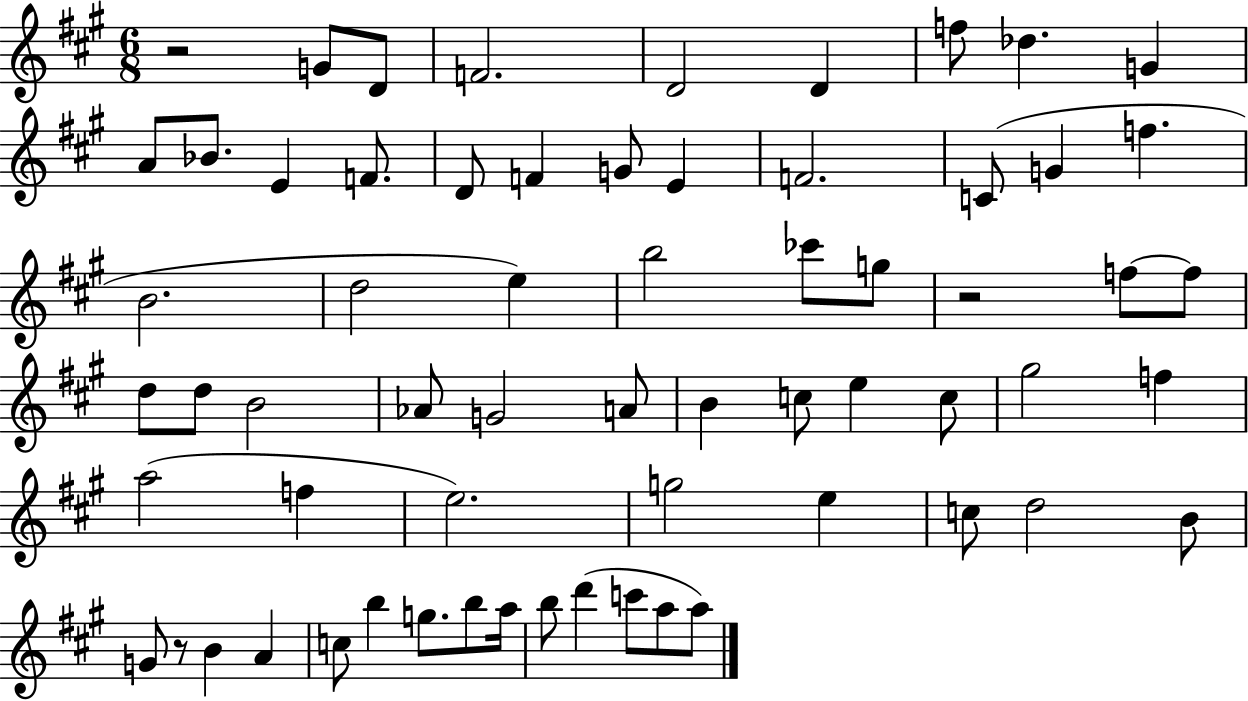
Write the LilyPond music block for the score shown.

{
  \clef treble
  \numericTimeSignature
  \time 6/8
  \key a \major
  r2 g'8 d'8 | f'2. | d'2 d'4 | f''8 des''4. g'4 | \break a'8 bes'8. e'4 f'8. | d'8 f'4 g'8 e'4 | f'2. | c'8( g'4 f''4. | \break b'2. | d''2 e''4) | b''2 ces'''8 g''8 | r2 f''8~ f''8 | \break d''8 d''8 b'2 | aes'8 g'2 a'8 | b'4 c''8 e''4 c''8 | gis''2 f''4 | \break a''2( f''4 | e''2.) | g''2 e''4 | c''8 d''2 b'8 | \break g'8 r8 b'4 a'4 | c''8 b''4 g''8. b''8 a''16 | b''8 d'''4( c'''8 a''8 a''8) | \bar "|."
}